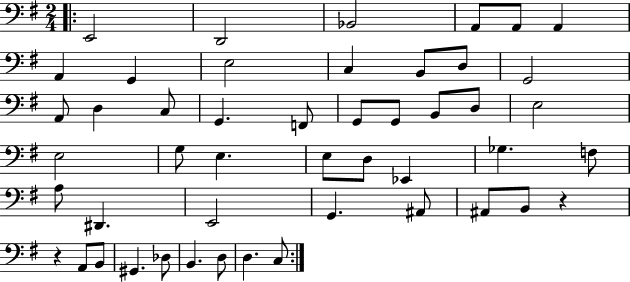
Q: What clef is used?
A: bass